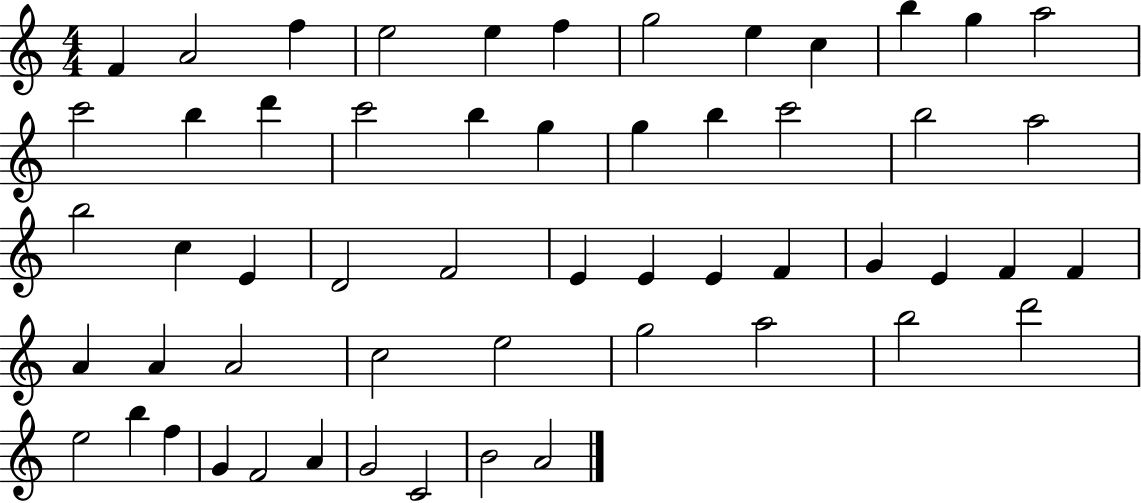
X:1
T:
M:4/4
L:1/8
K:C
F2 A4 f2 | e4 e2 f2 | g4 e2 c2 | b2 g2 a4 |
c'4 b2 d'2 | c'4 b2 g2 | g2 b2 c'4 | b4 a4 |
b4 c2 E2 | D4 F4 | E2 E2 E2 F2 | G2 E2 F2 F2 |
A2 A2 A4 | c4 e4 | g4 a4 | b4 d'4 |
e4 b2 f2 | G2 F4 A2 | G4 C4 | B4 A4 |]